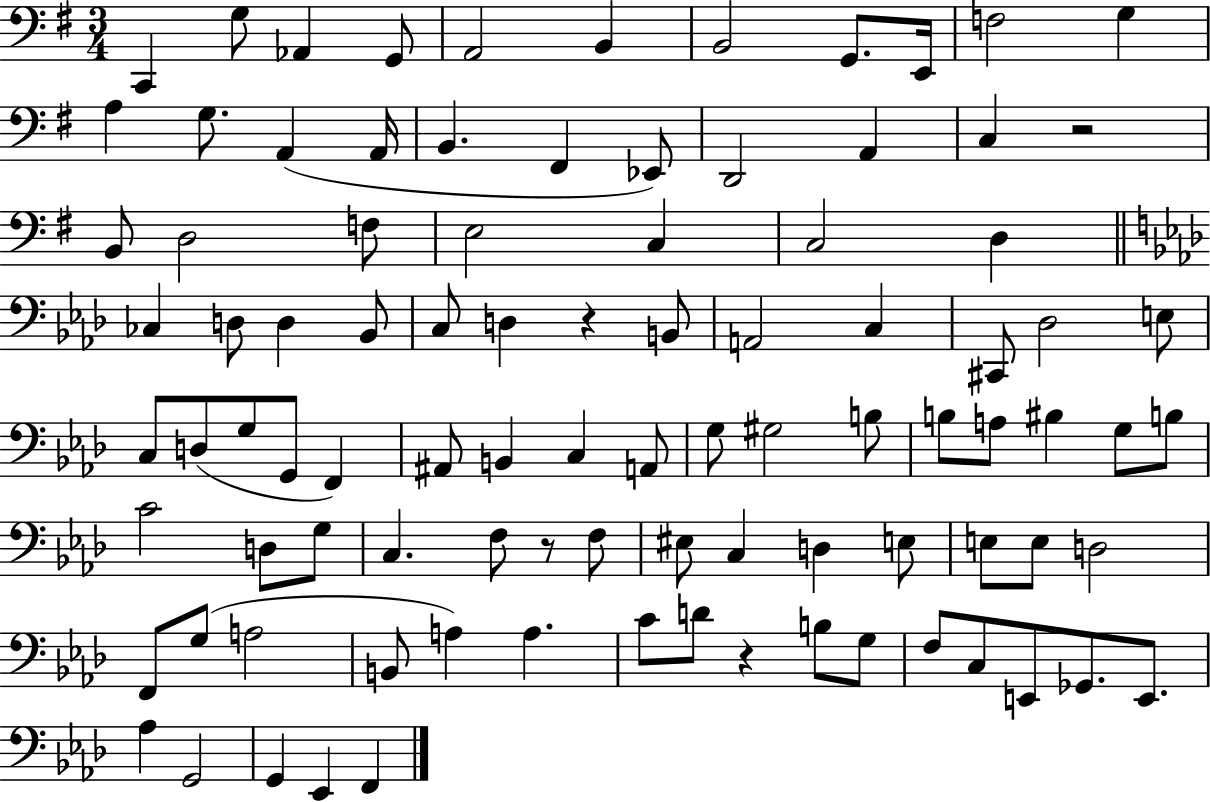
C2/q G3/e Ab2/q G2/e A2/h B2/q B2/h G2/e. E2/s F3/h G3/q A3/q G3/e. A2/q A2/s B2/q. F#2/q Eb2/e D2/h A2/q C3/q R/h B2/e D3/h F3/e E3/h C3/q C3/h D3/q Cb3/q D3/e D3/q Bb2/e C3/e D3/q R/q B2/e A2/h C3/q C#2/e Db3/h E3/e C3/e D3/e G3/e G2/e F2/q A#2/e B2/q C3/q A2/e G3/e G#3/h B3/e B3/e A3/e B#3/q G3/e B3/e C4/h D3/e G3/e C3/q. F3/e R/e F3/e E#3/e C3/q D3/q E3/e E3/e E3/e D3/h F2/e G3/e A3/h B2/e A3/q A3/q. C4/e D4/e R/q B3/e G3/e F3/e C3/e E2/e Gb2/e. E2/e. Ab3/q G2/h G2/q Eb2/q F2/q